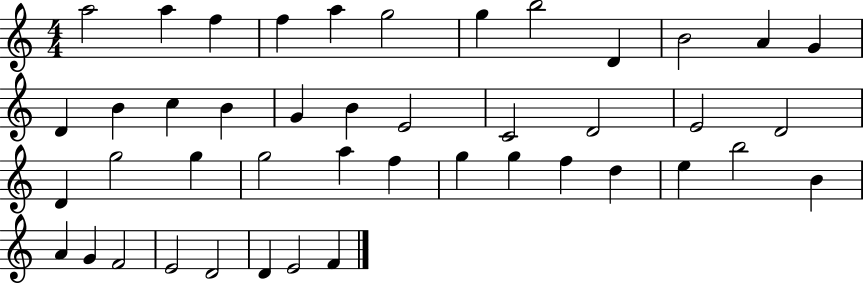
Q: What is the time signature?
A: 4/4